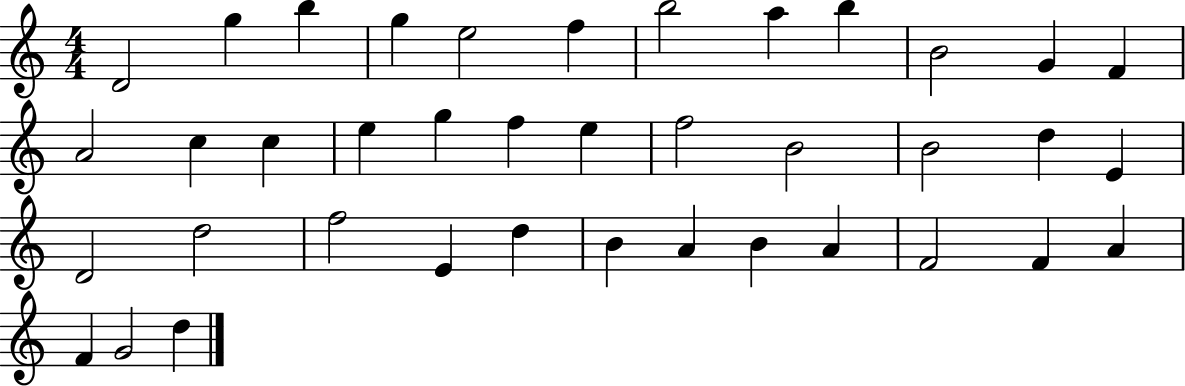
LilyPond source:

{
  \clef treble
  \numericTimeSignature
  \time 4/4
  \key c \major
  d'2 g''4 b''4 | g''4 e''2 f''4 | b''2 a''4 b''4 | b'2 g'4 f'4 | \break a'2 c''4 c''4 | e''4 g''4 f''4 e''4 | f''2 b'2 | b'2 d''4 e'4 | \break d'2 d''2 | f''2 e'4 d''4 | b'4 a'4 b'4 a'4 | f'2 f'4 a'4 | \break f'4 g'2 d''4 | \bar "|."
}